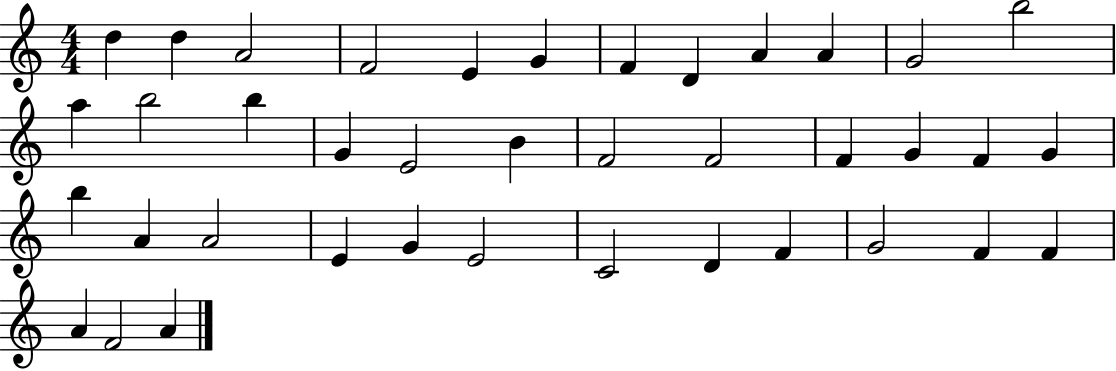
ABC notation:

X:1
T:
M:4/4
L:1/8
K:C
d2 d2 A4 | F4 E2 G2 | F2 D2 A2 A2 | G4 b4 |
a2 b4 b2 | G2 E4 B2 | F4 F4 | F2 G2 F2 G2 |
b2 A2 A4 | E2 G2 E4 | C4 D2 F2 | G4 F2 F2 |
A2 F4 A2 |]